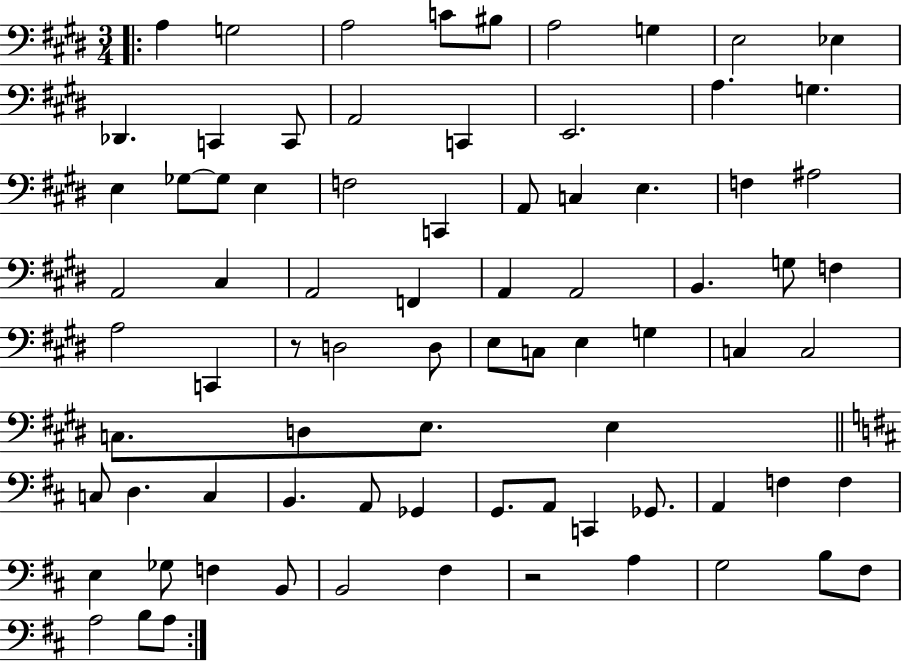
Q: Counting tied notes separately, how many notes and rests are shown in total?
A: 79